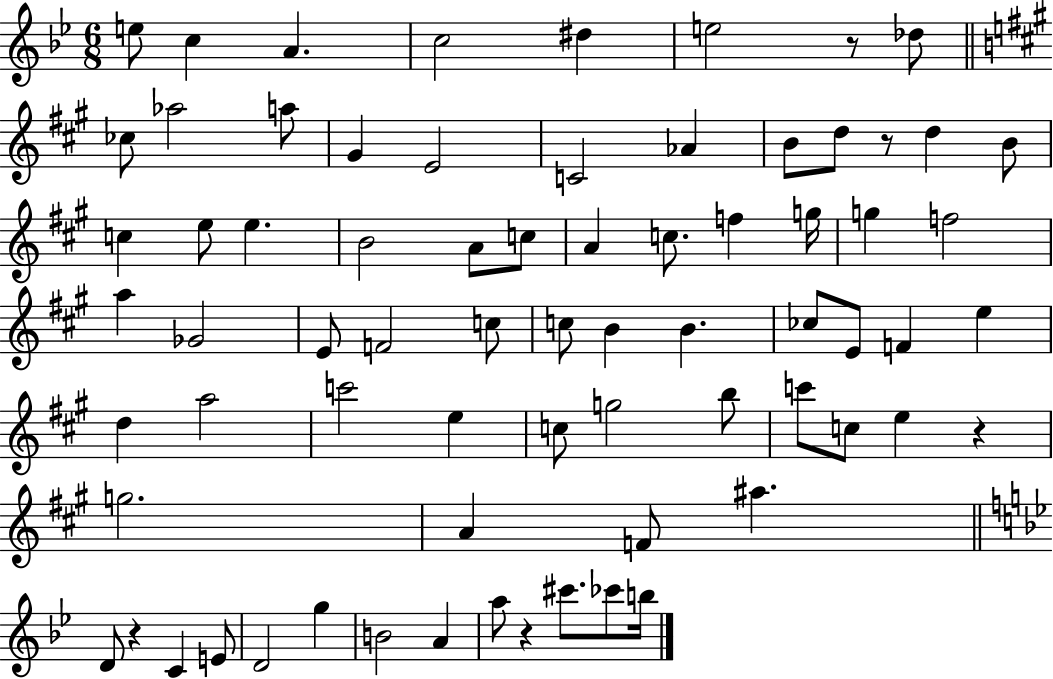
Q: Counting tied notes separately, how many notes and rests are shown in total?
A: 72